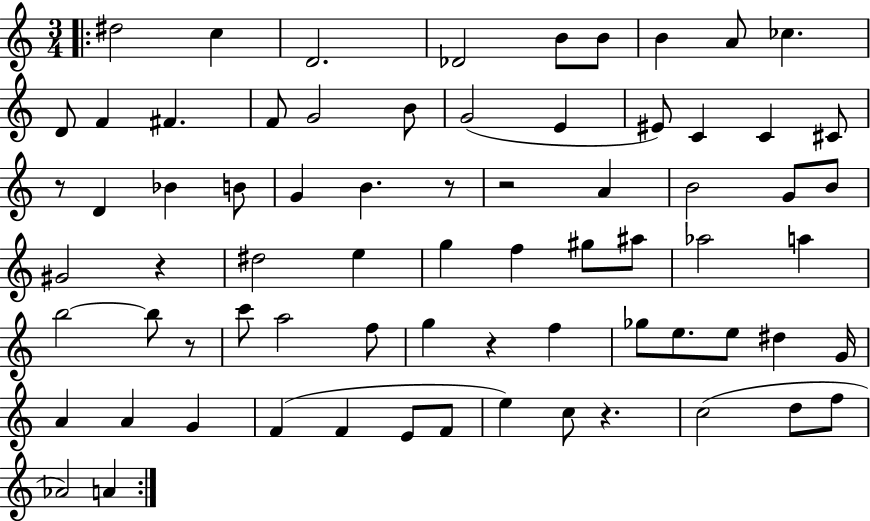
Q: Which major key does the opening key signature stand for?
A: C major